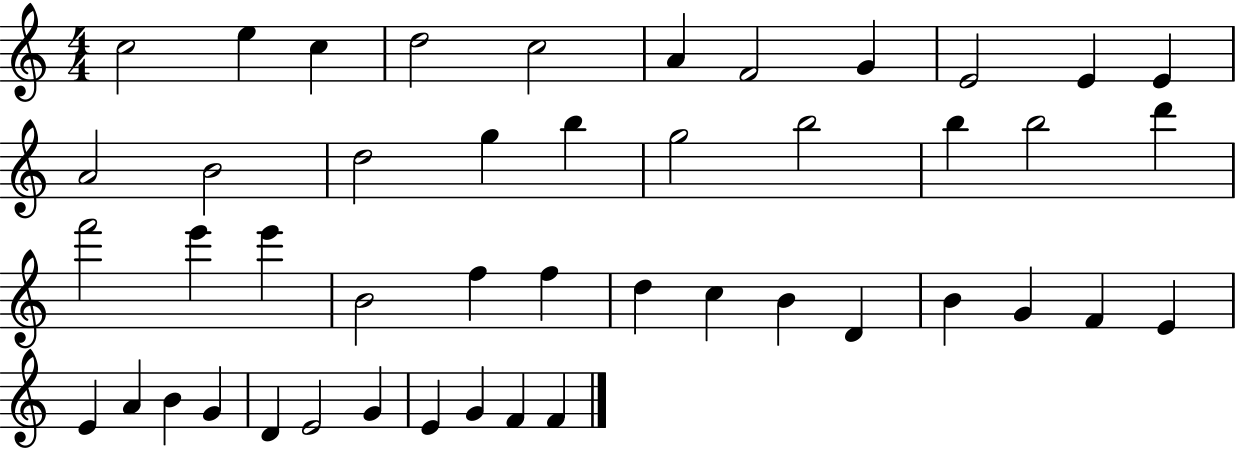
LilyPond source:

{
  \clef treble
  \numericTimeSignature
  \time 4/4
  \key c \major
  c''2 e''4 c''4 | d''2 c''2 | a'4 f'2 g'4 | e'2 e'4 e'4 | \break a'2 b'2 | d''2 g''4 b''4 | g''2 b''2 | b''4 b''2 d'''4 | \break f'''2 e'''4 e'''4 | b'2 f''4 f''4 | d''4 c''4 b'4 d'4 | b'4 g'4 f'4 e'4 | \break e'4 a'4 b'4 g'4 | d'4 e'2 g'4 | e'4 g'4 f'4 f'4 | \bar "|."
}